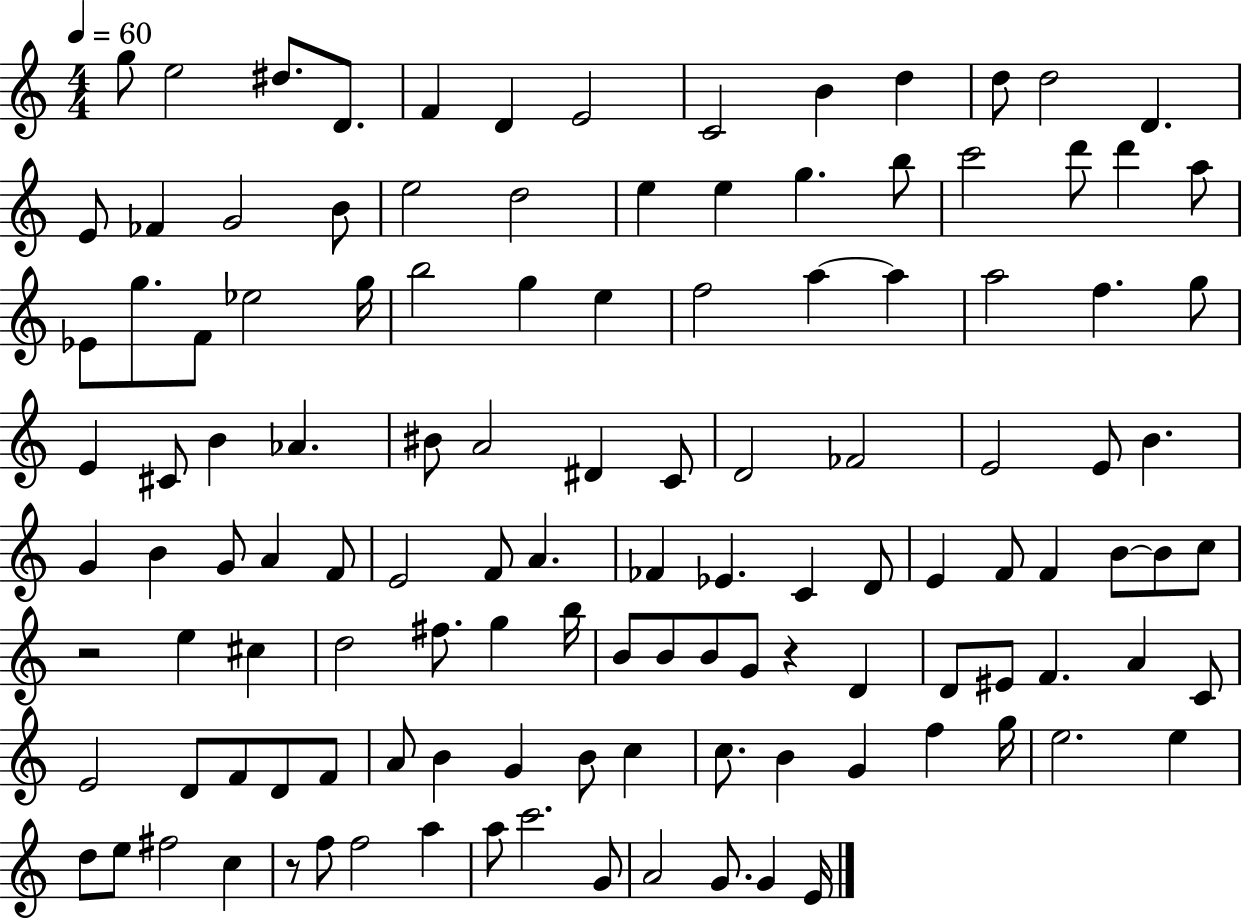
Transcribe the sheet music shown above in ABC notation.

X:1
T:
M:4/4
L:1/8
Q:1/4=60
K:C
g e4 ^d3/2 =D3/2 | F2 D2 E4 | C4 B2 d2 | d d4 D3 |
E _F2 G4 B | e4 d4 | e2 e2 g3 b | c'4 d' d'2 a |
_E g3/2 F _e4 g/2 | b4 g2 e2 | f4 a2- a2 | a4 f3 g |
E2 ^C B2 _A3 | ^B A4 ^D2 C | D4 _F4 | E4 E B3 |
G2 B2 G A2 F | E4 F A3 | _F2 _E3 C2 D | E2 F F2 B- B c |
z4 e2 ^c2 | d4 ^f3/2 g2 b/2 | B B B G z2 D2 | D ^E F3 A2 C |
E4 D F D F | A B2 G2 B c2 | c3/2 B2 G2 f2 g/2 | e6 e2 |
d e ^f4 c2 | z f f4 a2 | a c'6 G | A4 G3/2 G2 E/2 |]